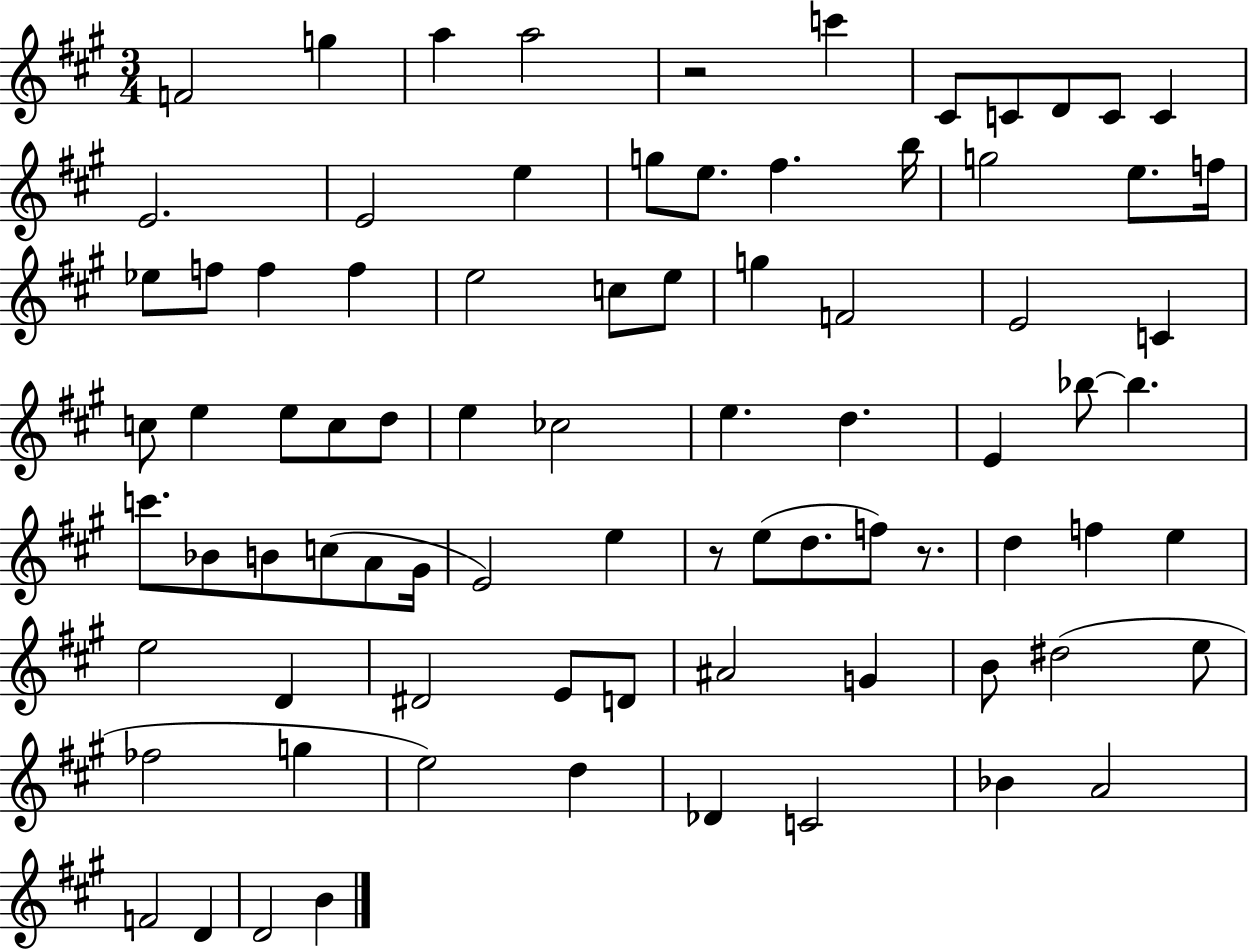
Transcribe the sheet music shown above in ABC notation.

X:1
T:
M:3/4
L:1/8
K:A
=F4 =g2 | a2 a4 | z4 =c'2 | C =C D =C =C2 |
E6 | E4 e2 | =g e3/2 f3 b/2 | =g4 e3/2 =f/2 |
_e =f =f2 =f2 | e4 =c e | =g2 =F4 | E4 =C2 |
=c e2 e =c d | e2 _c4 | e3 d3 | E2 _b- _b3 |
=c'3/2 _B =B (=c A G/2 | E4) e2 | z (e d3/2 =f) z3/2 | d2 =f2 e2 |
e4 D2 | ^D4 E =D | ^A4 =G2 | B (^d4 e |
_f4 =g2 | e4) d2 | _D2 =C4 | _B2 A4 |
=F4 D2 | D4 B2 |]